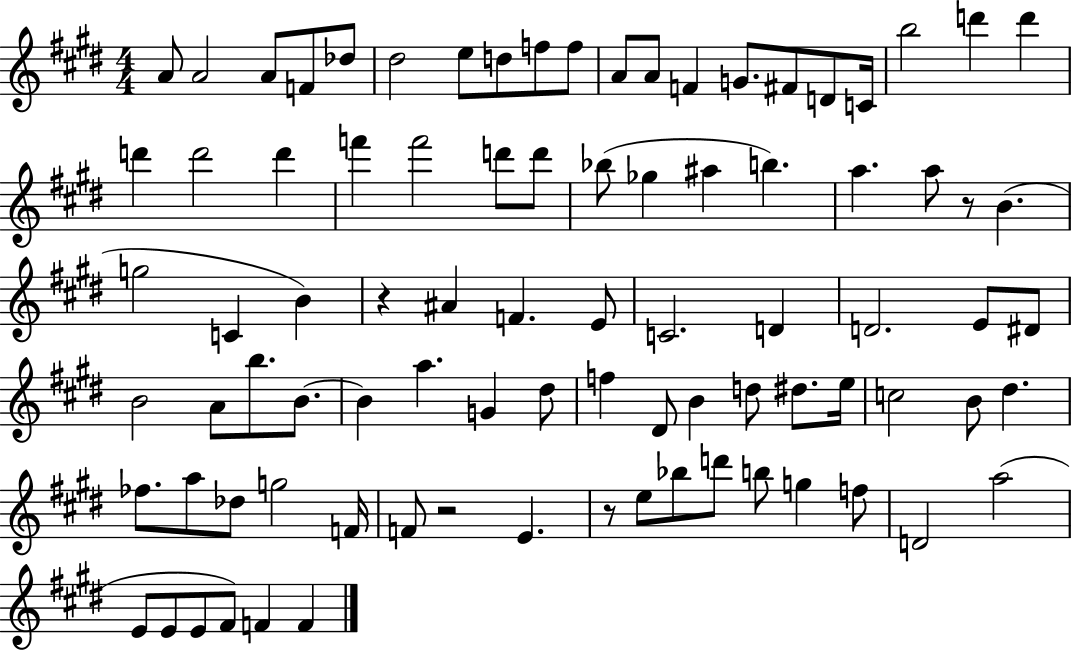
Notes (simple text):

A4/e A4/h A4/e F4/e Db5/e D#5/h E5/e D5/e F5/e F5/e A4/e A4/e F4/q G4/e. F#4/e D4/e C4/s B5/h D6/q D6/q D6/q D6/h D6/q F6/q F6/h D6/e D6/e Bb5/e Gb5/q A#5/q B5/q. A5/q. A5/e R/e B4/q. G5/h C4/q B4/q R/q A#4/q F4/q. E4/e C4/h. D4/q D4/h. E4/e D#4/e B4/h A4/e B5/e. B4/e. B4/q A5/q. G4/q D#5/e F5/q D#4/e B4/q D5/e D#5/e. E5/s C5/h B4/e D#5/q. Fb5/e. A5/e Db5/e G5/h F4/s F4/e R/h E4/q. R/e E5/e Bb5/e D6/e B5/e G5/q F5/e D4/h A5/h E4/e E4/e E4/e F#4/e F4/q F4/q